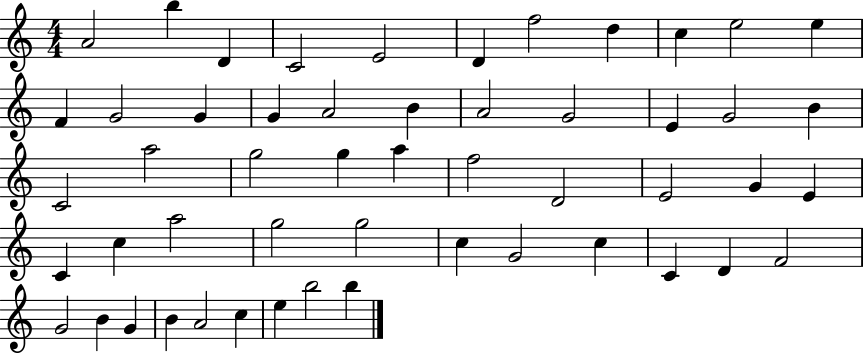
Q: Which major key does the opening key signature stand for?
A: C major